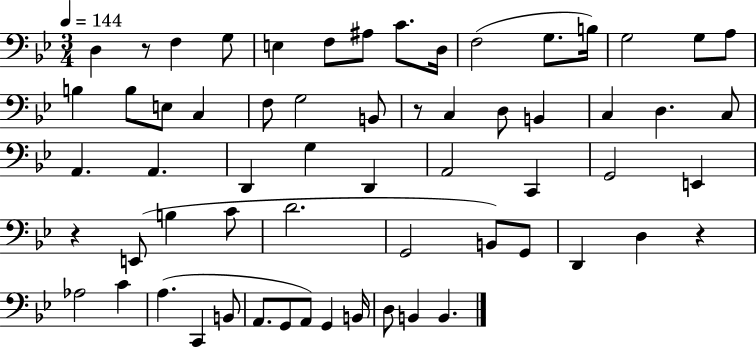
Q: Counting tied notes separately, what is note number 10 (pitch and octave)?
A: G3